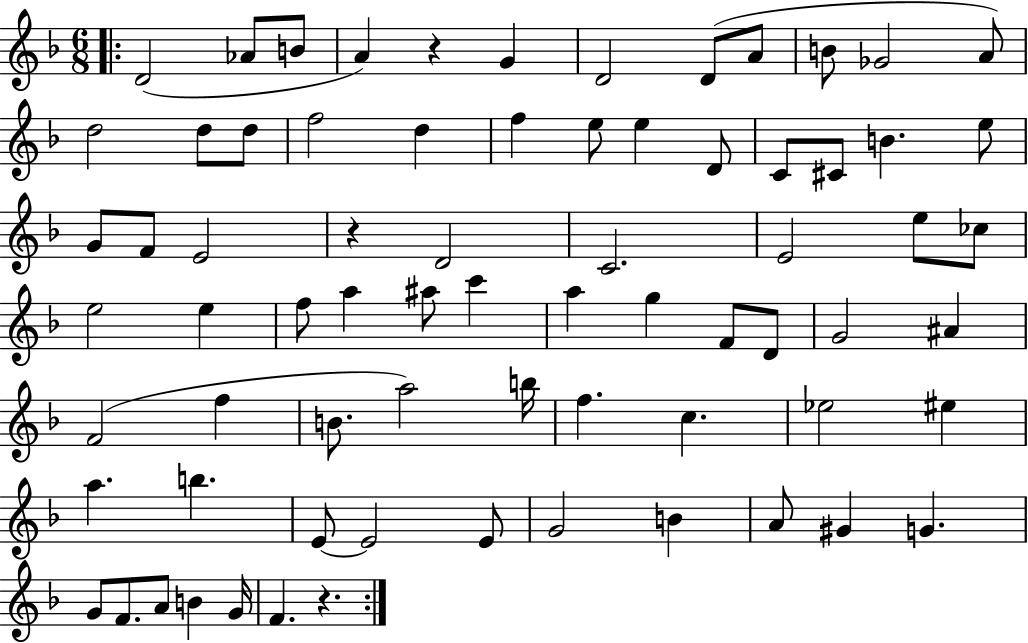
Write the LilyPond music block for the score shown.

{
  \clef treble
  \numericTimeSignature
  \time 6/8
  \key f \major
  \repeat volta 2 { \bar ".|:" d'2( aes'8 b'8 | a'4) r4 g'4 | d'2 d'8( a'8 | b'8 ges'2 a'8) | \break d''2 d''8 d''8 | f''2 d''4 | f''4 e''8 e''4 d'8 | c'8 cis'8 b'4. e''8 | \break g'8 f'8 e'2 | r4 d'2 | c'2. | e'2 e''8 ces''8 | \break e''2 e''4 | f''8 a''4 ais''8 c'''4 | a''4 g''4 f'8 d'8 | g'2 ais'4 | \break f'2( f''4 | b'8. a''2) b''16 | f''4. c''4. | ees''2 eis''4 | \break a''4. b''4. | e'8~ e'2 e'8 | g'2 b'4 | a'8 gis'4 g'4. | \break g'8 f'8. a'8 b'4 g'16 | f'4. r4. | }
}